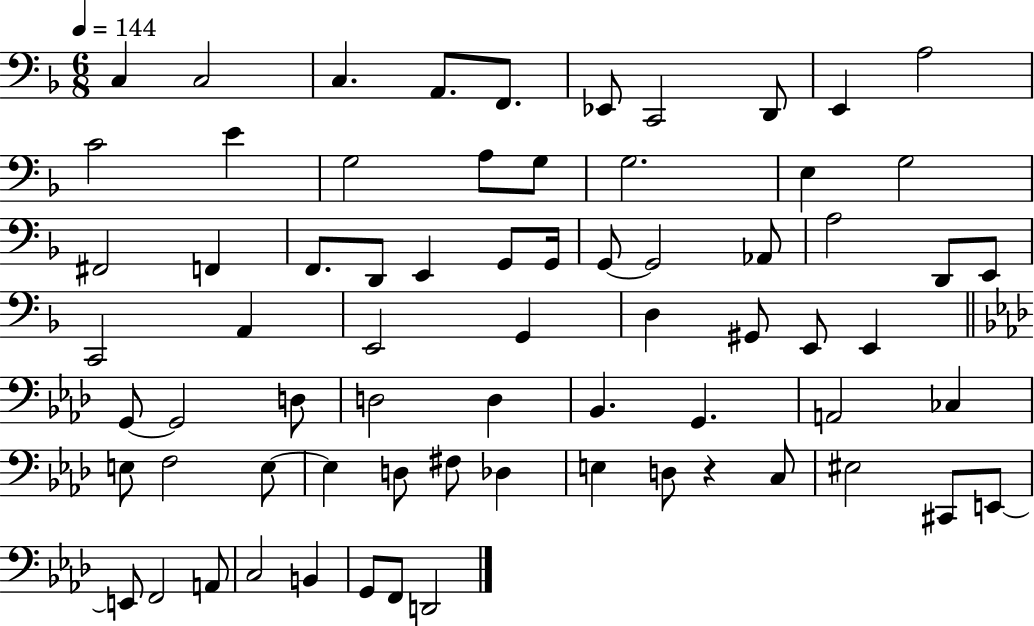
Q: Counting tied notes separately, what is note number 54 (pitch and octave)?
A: F#3